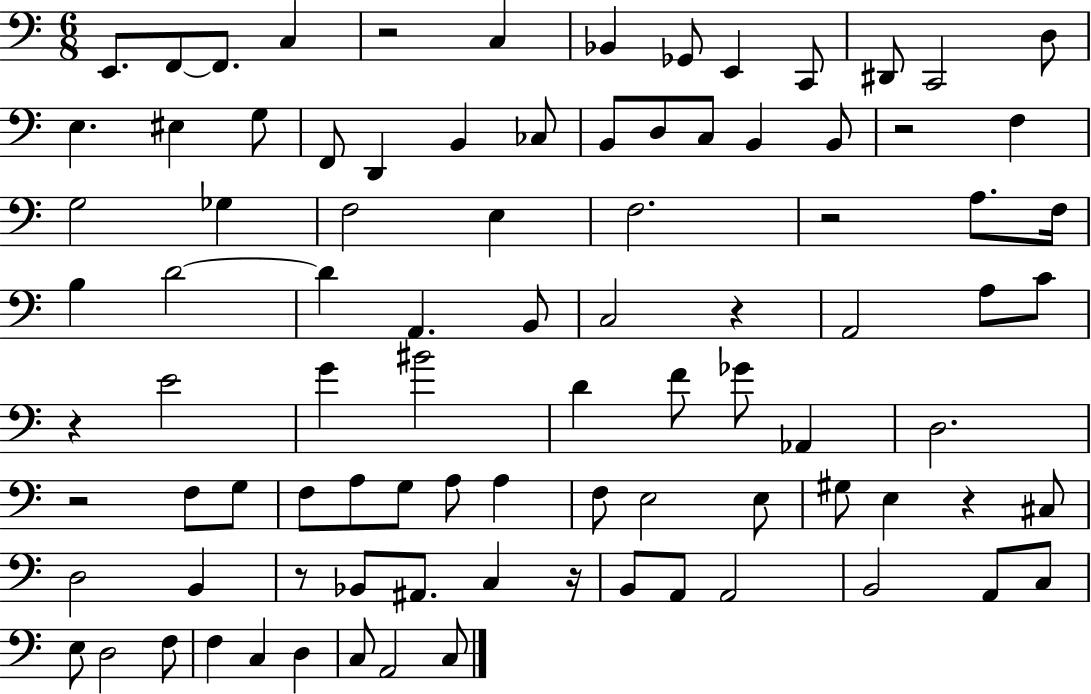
E2/e. F2/e F2/e. C3/q R/h C3/q Bb2/q Gb2/e E2/q C2/e D#2/e C2/h D3/e E3/q. E#3/q G3/e F2/e D2/q B2/q Cb3/e B2/e D3/e C3/e B2/q B2/e R/h F3/q G3/h Gb3/q F3/h E3/q F3/h. R/h A3/e. F3/s B3/q D4/h D4/q A2/q. B2/e C3/h R/q A2/h A3/e C4/e R/q E4/h G4/q B#4/h D4/q F4/e Gb4/e Ab2/q D3/h. R/h F3/e G3/e F3/e A3/e G3/e A3/e A3/q F3/e E3/h E3/e G#3/e E3/q R/q C#3/e D3/h B2/q R/e Bb2/e A#2/e. C3/q R/s B2/e A2/e A2/h B2/h A2/e C3/e E3/e D3/h F3/e F3/q C3/q D3/q C3/e A2/h C3/e